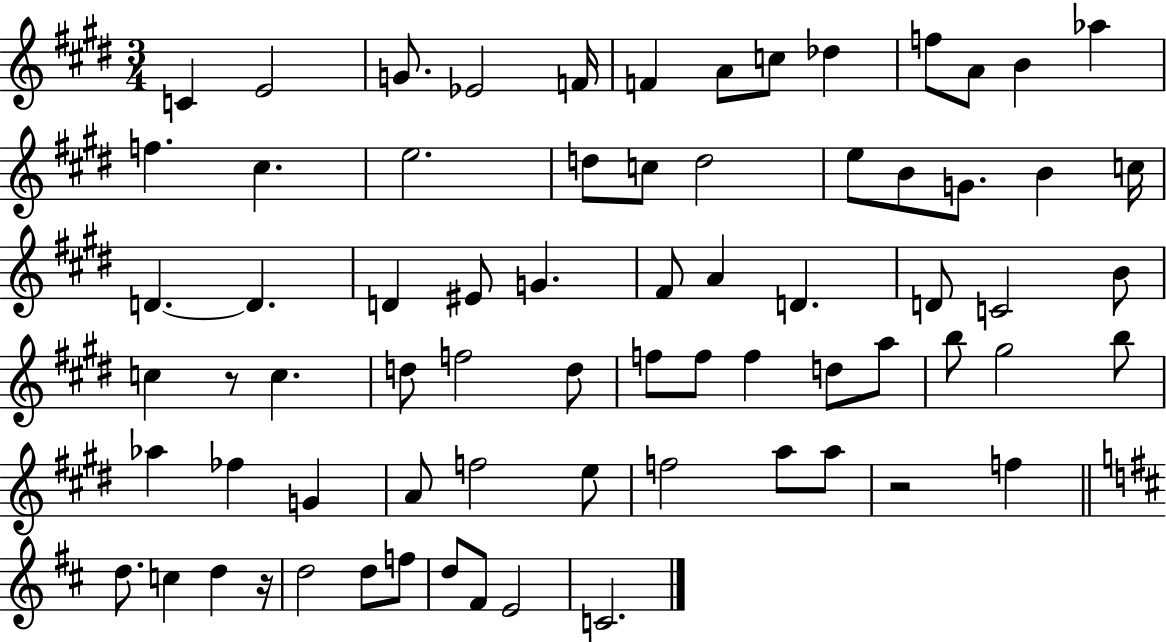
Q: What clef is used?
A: treble